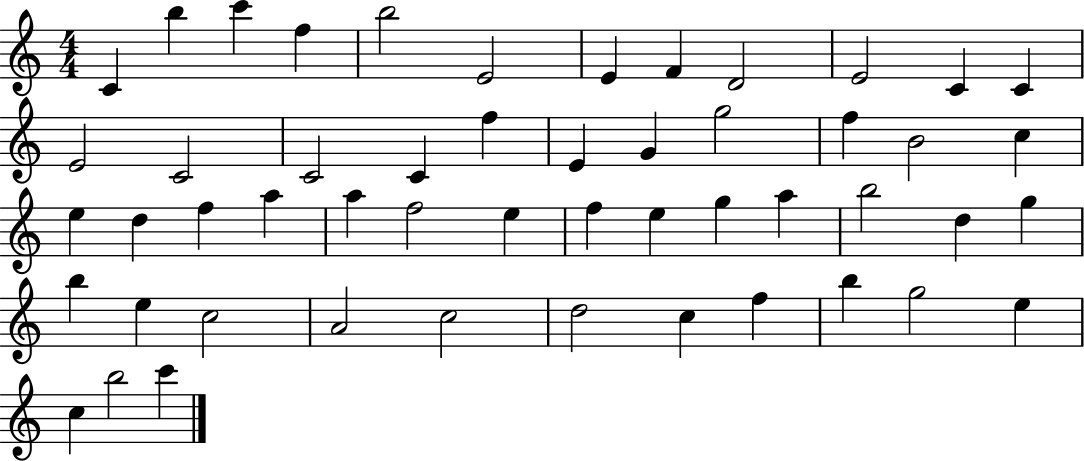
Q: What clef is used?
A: treble